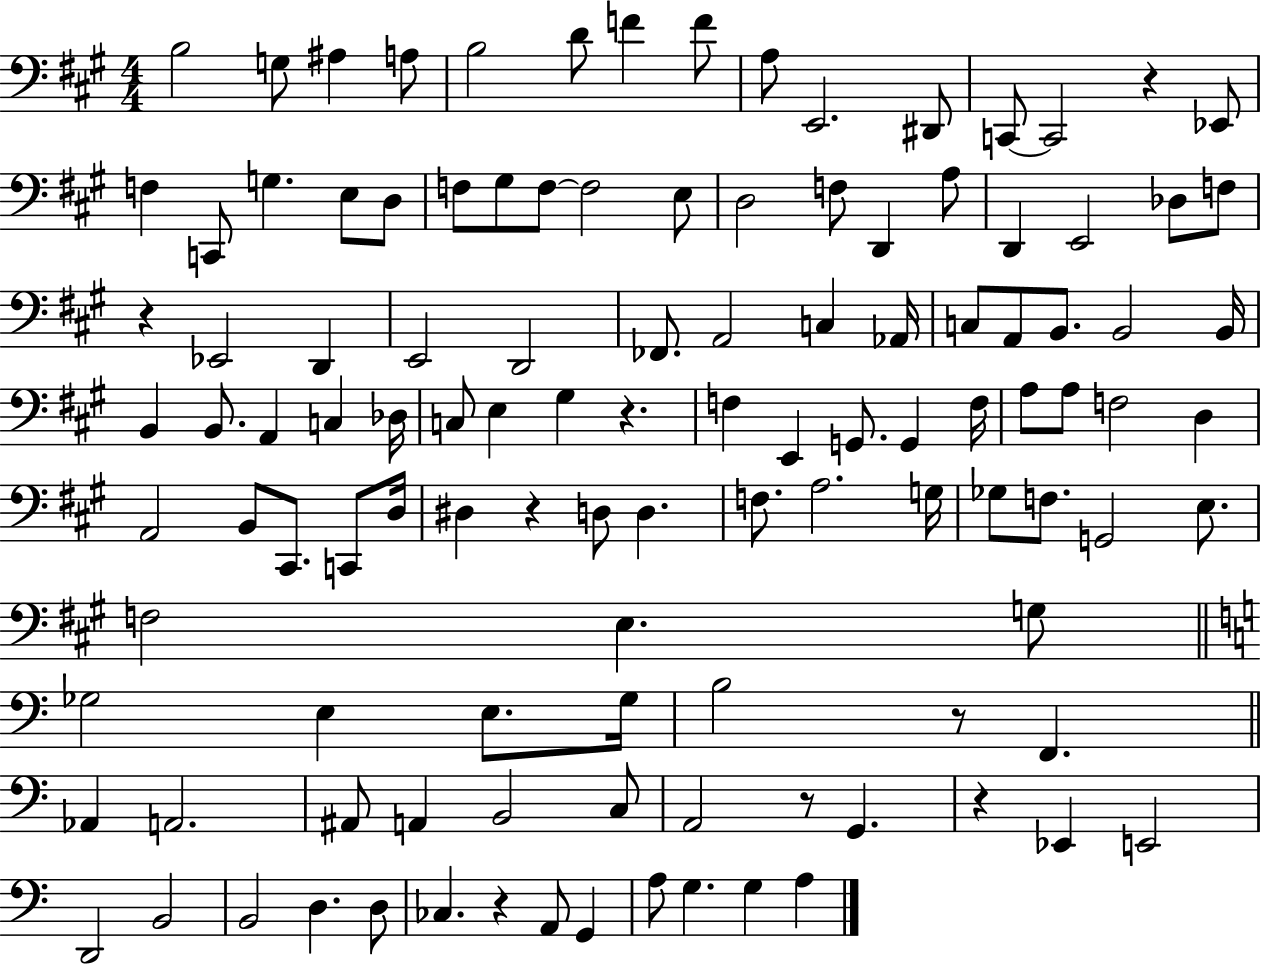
{
  \clef bass
  \numericTimeSignature
  \time 4/4
  \key a \major
  b2 g8 ais4 a8 | b2 d'8 f'4 f'8 | a8 e,2. dis,8 | c,8~ c,2 r4 ees,8 | \break f4 c,8 g4. e8 d8 | f8 gis8 f8~ f2 e8 | d2 f8 d,4 a8 | d,4 e,2 des8 f8 | \break r4 ees,2 d,4 | e,2 d,2 | fes,8. a,2 c4 aes,16 | c8 a,8 b,8. b,2 b,16 | \break b,4 b,8. a,4 c4 des16 | c8 e4 gis4 r4. | f4 e,4 g,8. g,4 f16 | a8 a8 f2 d4 | \break a,2 b,8 cis,8. c,8 d16 | dis4 r4 d8 d4. | f8. a2. g16 | ges8 f8. g,2 e8. | \break f2 e4. g8 | \bar "||" \break \key a \minor ges2 e4 e8. ges16 | b2 r8 f,4. | \bar "||" \break \key c \major aes,4 a,2. | ais,8 a,4 b,2 c8 | a,2 r8 g,4. | r4 ees,4 e,2 | \break d,2 b,2 | b,2 d4. d8 | ces4. r4 a,8 g,4 | a8 g4. g4 a4 | \break \bar "|."
}